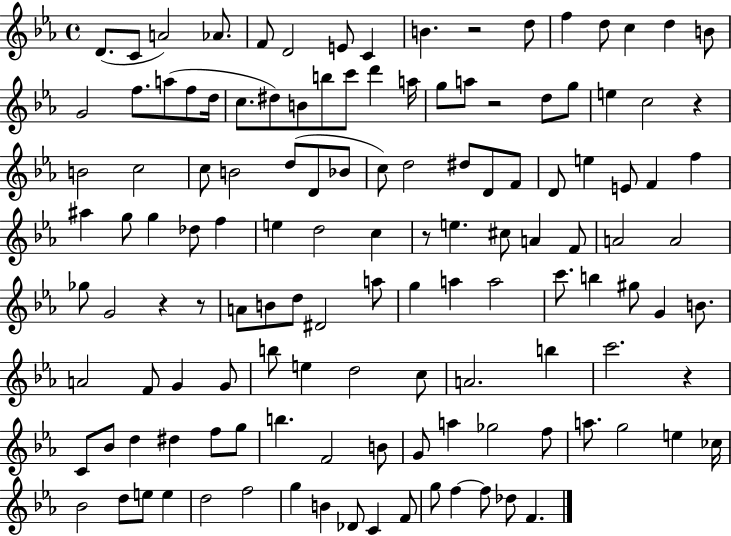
X:1
T:
M:C
L:1/8
K:Eb
(D3/2 C =A4) _A3/2 | F D4 =E C2 | =B3 z4 d | f2 d c2 d2 =B |
G4 f3/2 (=a f d/2 | c3/2 ^d) =B =b c' =d'2 =a/2 | g =a z4 d g | =e2 c4 z2 |
=B4 c4 | c =B4 (d D _B | c) d4 ^d =D F | D =e2 =E F2 f2 |
^a2 g g2 _d f2 | =e2 d4 c2 | z =e3 ^c =A2 F | =A4 =A4 |
_g =G4 z2 z | =A =B d ^D4 =a | g2 =a2 =a4 | c'3/2 =b2 ^g =G2 =B3/2 |
=A4 F G2 G | =b =e2 d4 c | =A6 =b2 | c'6 z2 |
C B d2 ^d2 f g | =b3 F4 =B | G =a2 _g4 f | =a3/2 g4 =e2 _c/2 |
B4 d =e =e2 | d4 f4 | g2 =B2 _D C2 F | g f2- f _d F3 |]